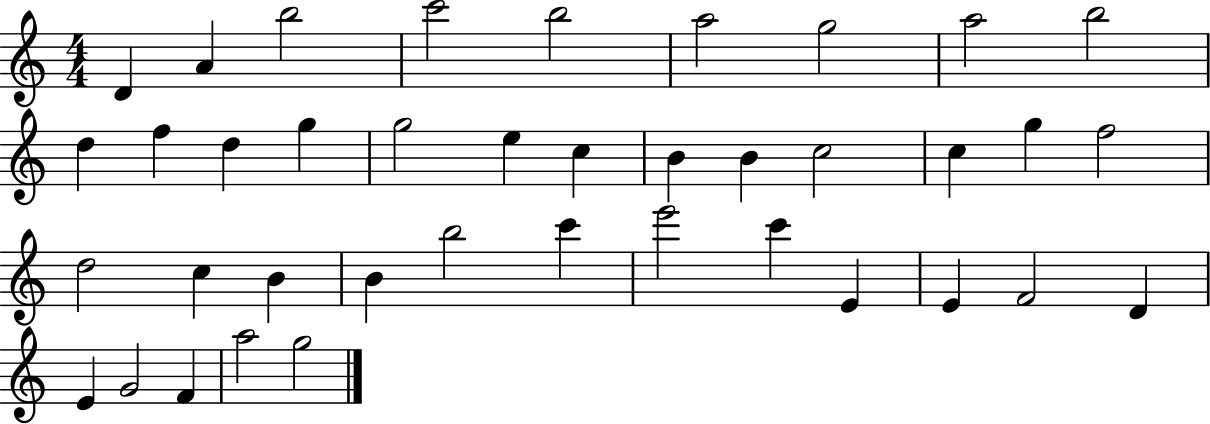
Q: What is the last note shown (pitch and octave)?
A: G5